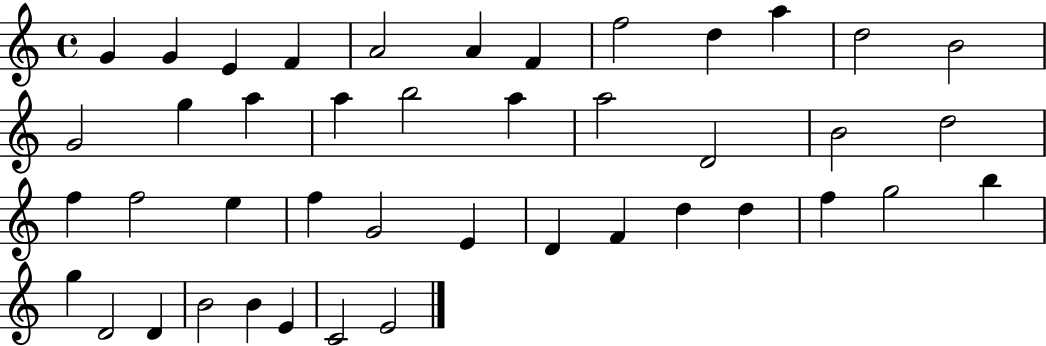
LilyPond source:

{
  \clef treble
  \time 4/4
  \defaultTimeSignature
  \key c \major
  g'4 g'4 e'4 f'4 | a'2 a'4 f'4 | f''2 d''4 a''4 | d''2 b'2 | \break g'2 g''4 a''4 | a''4 b''2 a''4 | a''2 d'2 | b'2 d''2 | \break f''4 f''2 e''4 | f''4 g'2 e'4 | d'4 f'4 d''4 d''4 | f''4 g''2 b''4 | \break g''4 d'2 d'4 | b'2 b'4 e'4 | c'2 e'2 | \bar "|."
}